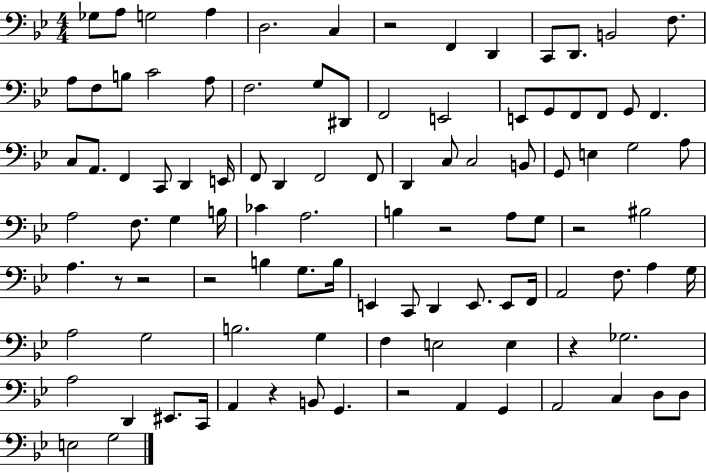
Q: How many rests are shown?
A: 9